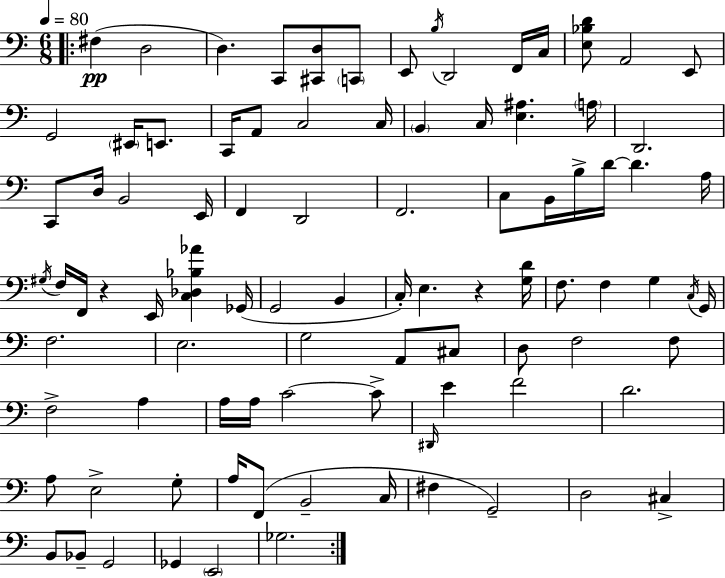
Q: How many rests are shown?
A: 2